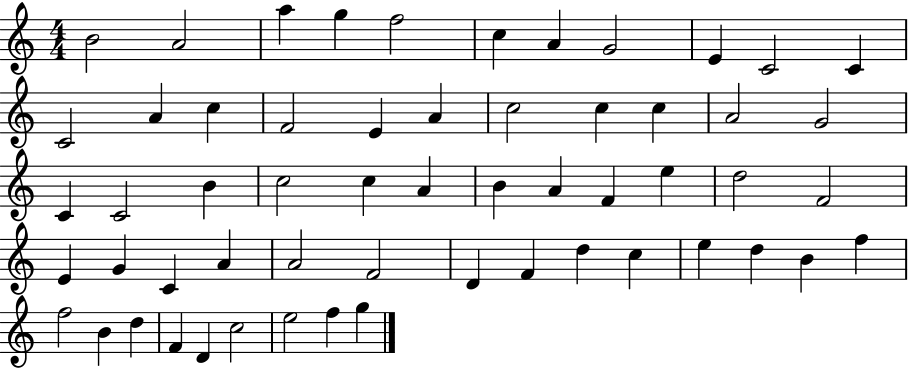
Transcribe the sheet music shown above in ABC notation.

X:1
T:
M:4/4
L:1/8
K:C
B4 A4 | a2 g2 f4 | c2 A2 G4 | E2 C4 C2 |
C4 A2 c2 | F4 E2 A2 | c4 c2 c2 | A4 G4 |
C2 C4 B2 | c4 c2 A2 | B2 A2 F2 e2 | d4 F4 |
E2 G2 C2 A2 | A4 F4 | D2 F2 d2 c2 | e2 d2 B2 f2 |
f4 B2 d2 | F2 D2 c4 | e4 f2 g2 |]